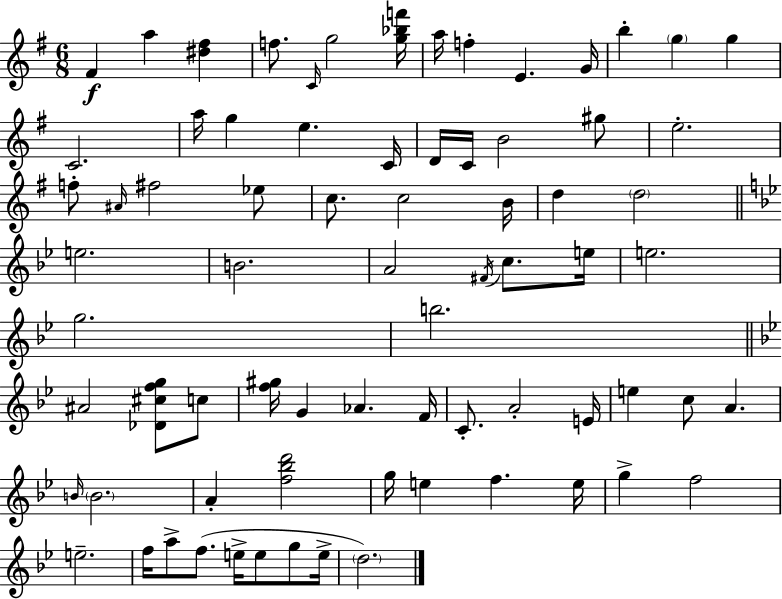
X:1
T:
M:6/8
L:1/8
K:Em
!f!F2 a2 [^df]2 | =f3/2 {C/2} g4 [g_b=f']/2 | a/2 .=f2 E3 G/2 | .b2 g2 g2 |
C6 | a/2 g2 e3 C/2 | D/2 C/2 B4 ^g | .e6 |
.=f {^A/2} ^f4 _e | c3/2 c4 B/2 | d2 d4 ||
K:Bb
=e6 | =B6 | A4 {/^F/2} c3/2 =e/2 | =e6 |
g6 | =b6 ||
K:Bb
^A4 [_D^cfg] =c | [f^g]/2 =G2 _A3 F/2 | .C3/2 .A4 =E/2 | =e2 c A3 |
{=B/2} =B6 | .A2 [fbd']4 | g/2 =e2 f3 =e/2 | !accent!g2 f4 |
!tenuto!=e6 | f/2 !accent!a (f3/2 !accent!=e/2 =e g !accent!=e/2 | d6) |]